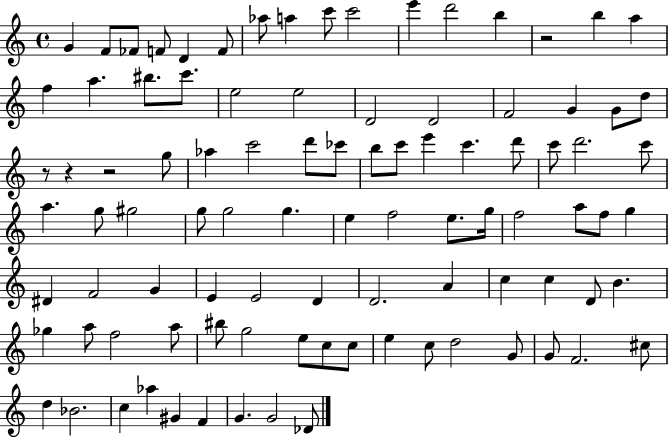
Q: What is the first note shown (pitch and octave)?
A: G4